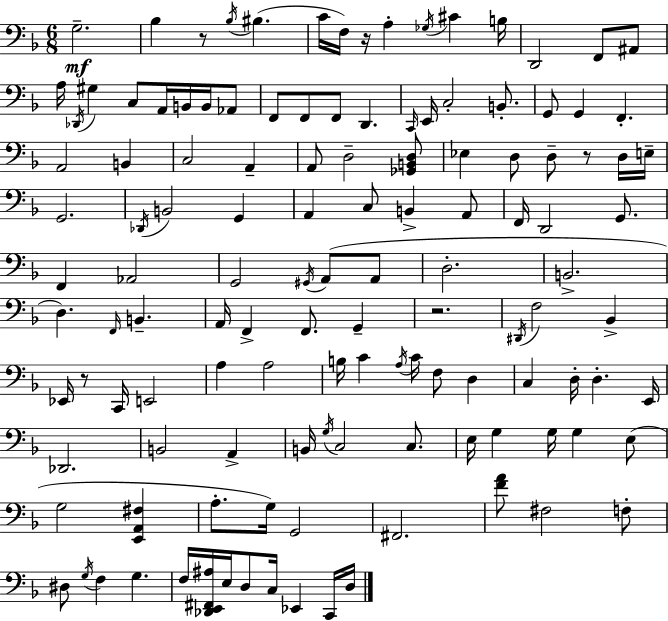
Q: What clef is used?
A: bass